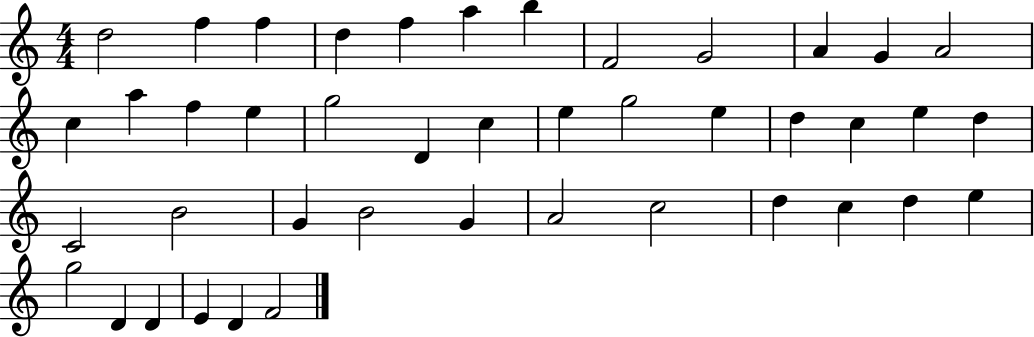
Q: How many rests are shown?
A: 0